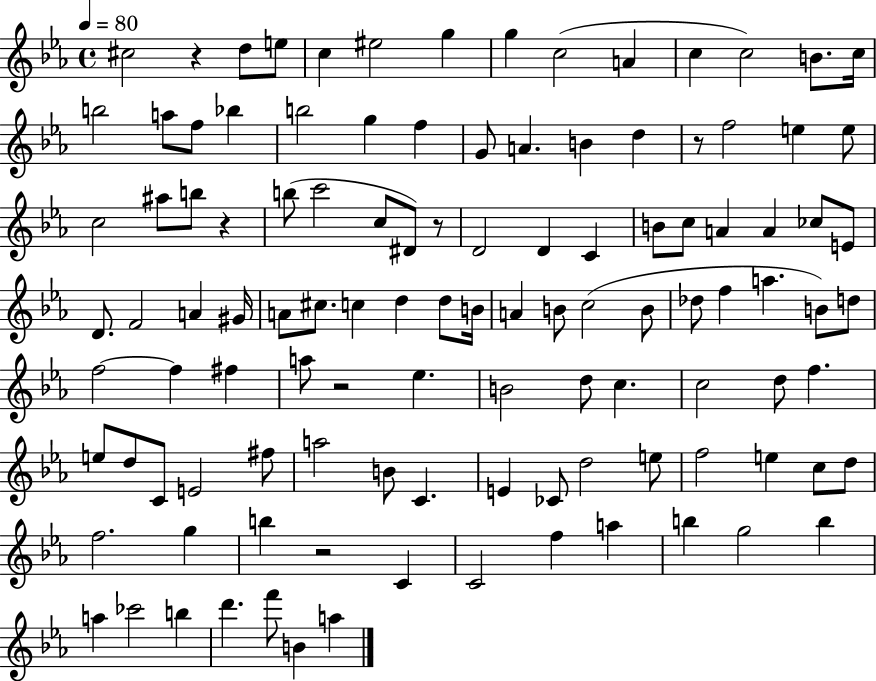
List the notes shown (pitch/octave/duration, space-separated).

C#5/h R/q D5/e E5/e C5/q E#5/h G5/q G5/q C5/h A4/q C5/q C5/h B4/e. C5/s B5/h A5/e F5/e Bb5/q B5/h G5/q F5/q G4/e A4/q. B4/q D5/q R/e F5/h E5/q E5/e C5/h A#5/e B5/e R/q B5/e C6/h C5/e D#4/e R/e D4/h D4/q C4/q B4/e C5/e A4/q A4/q Cb5/e E4/e D4/e. F4/h A4/q G#4/s A4/e C#5/e. C5/q D5/q D5/e B4/s A4/q B4/e C5/h B4/e Db5/e F5/q A5/q. B4/e D5/e F5/h F5/q F#5/q A5/e R/h Eb5/q. B4/h D5/e C5/q. C5/h D5/e F5/q. E5/e D5/e C4/e E4/h F#5/e A5/h B4/e C4/q. E4/q Cb4/e D5/h E5/e F5/h E5/q C5/e D5/e F5/h. G5/q B5/q R/h C4/q C4/h F5/q A5/q B5/q G5/h B5/q A5/q Cb6/h B5/q D6/q. F6/e B4/q A5/q